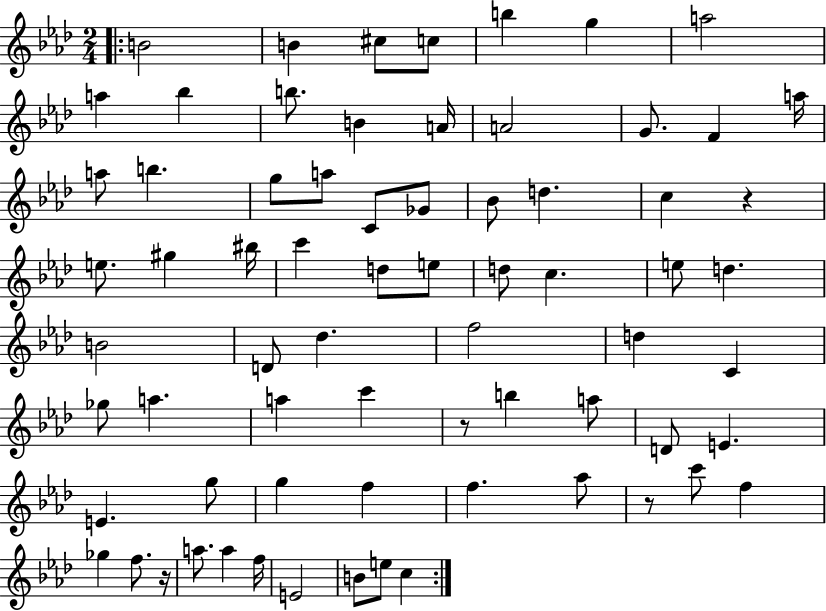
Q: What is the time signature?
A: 2/4